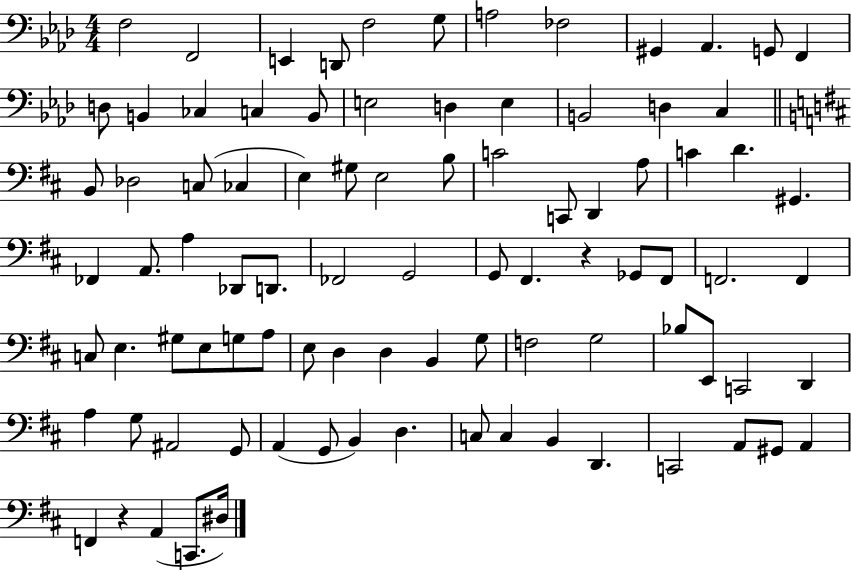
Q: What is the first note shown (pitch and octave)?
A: F3